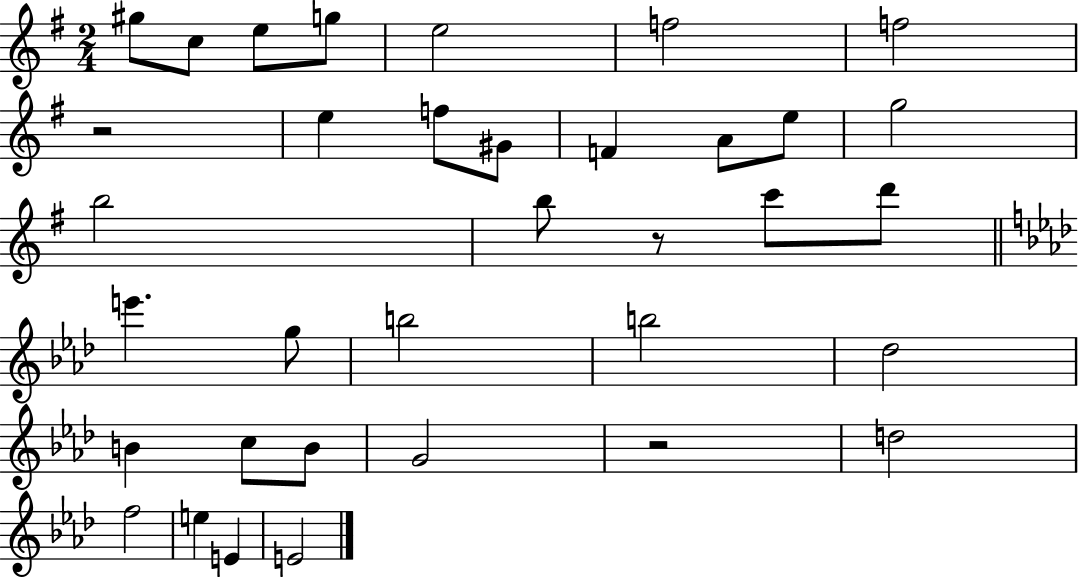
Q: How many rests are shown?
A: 3